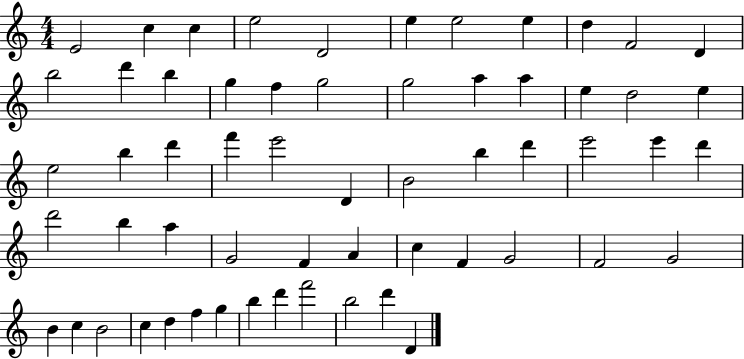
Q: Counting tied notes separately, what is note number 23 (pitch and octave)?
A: E5